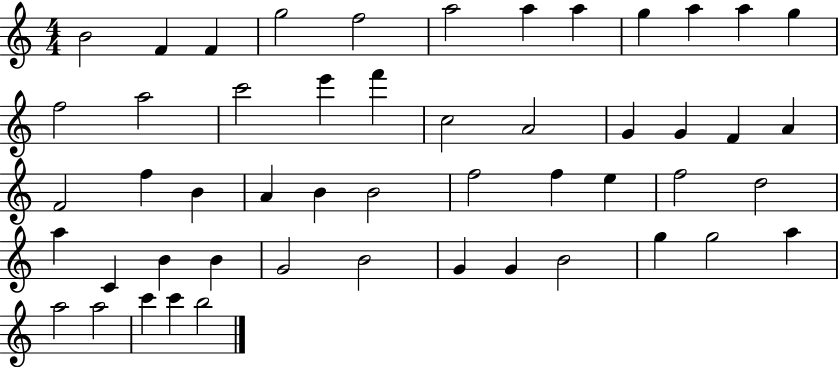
X:1
T:
M:4/4
L:1/8
K:C
B4 F2 F2 | g4 f4 | a4 a2 a2 | g2 a2 a2 g2 |
f4 a4 | c'4 e'2 f'2 | c4 A4 | G2 G2 F2 A2 |
F4 f2 B2 | A2 B2 B4 | f4 f2 e2 | f4 d4 |
a2 C2 B2 B2 | G4 B4 | G2 G2 B4 | g2 g4 a2 |
a4 a4 | c'2 c'2 b4 |]